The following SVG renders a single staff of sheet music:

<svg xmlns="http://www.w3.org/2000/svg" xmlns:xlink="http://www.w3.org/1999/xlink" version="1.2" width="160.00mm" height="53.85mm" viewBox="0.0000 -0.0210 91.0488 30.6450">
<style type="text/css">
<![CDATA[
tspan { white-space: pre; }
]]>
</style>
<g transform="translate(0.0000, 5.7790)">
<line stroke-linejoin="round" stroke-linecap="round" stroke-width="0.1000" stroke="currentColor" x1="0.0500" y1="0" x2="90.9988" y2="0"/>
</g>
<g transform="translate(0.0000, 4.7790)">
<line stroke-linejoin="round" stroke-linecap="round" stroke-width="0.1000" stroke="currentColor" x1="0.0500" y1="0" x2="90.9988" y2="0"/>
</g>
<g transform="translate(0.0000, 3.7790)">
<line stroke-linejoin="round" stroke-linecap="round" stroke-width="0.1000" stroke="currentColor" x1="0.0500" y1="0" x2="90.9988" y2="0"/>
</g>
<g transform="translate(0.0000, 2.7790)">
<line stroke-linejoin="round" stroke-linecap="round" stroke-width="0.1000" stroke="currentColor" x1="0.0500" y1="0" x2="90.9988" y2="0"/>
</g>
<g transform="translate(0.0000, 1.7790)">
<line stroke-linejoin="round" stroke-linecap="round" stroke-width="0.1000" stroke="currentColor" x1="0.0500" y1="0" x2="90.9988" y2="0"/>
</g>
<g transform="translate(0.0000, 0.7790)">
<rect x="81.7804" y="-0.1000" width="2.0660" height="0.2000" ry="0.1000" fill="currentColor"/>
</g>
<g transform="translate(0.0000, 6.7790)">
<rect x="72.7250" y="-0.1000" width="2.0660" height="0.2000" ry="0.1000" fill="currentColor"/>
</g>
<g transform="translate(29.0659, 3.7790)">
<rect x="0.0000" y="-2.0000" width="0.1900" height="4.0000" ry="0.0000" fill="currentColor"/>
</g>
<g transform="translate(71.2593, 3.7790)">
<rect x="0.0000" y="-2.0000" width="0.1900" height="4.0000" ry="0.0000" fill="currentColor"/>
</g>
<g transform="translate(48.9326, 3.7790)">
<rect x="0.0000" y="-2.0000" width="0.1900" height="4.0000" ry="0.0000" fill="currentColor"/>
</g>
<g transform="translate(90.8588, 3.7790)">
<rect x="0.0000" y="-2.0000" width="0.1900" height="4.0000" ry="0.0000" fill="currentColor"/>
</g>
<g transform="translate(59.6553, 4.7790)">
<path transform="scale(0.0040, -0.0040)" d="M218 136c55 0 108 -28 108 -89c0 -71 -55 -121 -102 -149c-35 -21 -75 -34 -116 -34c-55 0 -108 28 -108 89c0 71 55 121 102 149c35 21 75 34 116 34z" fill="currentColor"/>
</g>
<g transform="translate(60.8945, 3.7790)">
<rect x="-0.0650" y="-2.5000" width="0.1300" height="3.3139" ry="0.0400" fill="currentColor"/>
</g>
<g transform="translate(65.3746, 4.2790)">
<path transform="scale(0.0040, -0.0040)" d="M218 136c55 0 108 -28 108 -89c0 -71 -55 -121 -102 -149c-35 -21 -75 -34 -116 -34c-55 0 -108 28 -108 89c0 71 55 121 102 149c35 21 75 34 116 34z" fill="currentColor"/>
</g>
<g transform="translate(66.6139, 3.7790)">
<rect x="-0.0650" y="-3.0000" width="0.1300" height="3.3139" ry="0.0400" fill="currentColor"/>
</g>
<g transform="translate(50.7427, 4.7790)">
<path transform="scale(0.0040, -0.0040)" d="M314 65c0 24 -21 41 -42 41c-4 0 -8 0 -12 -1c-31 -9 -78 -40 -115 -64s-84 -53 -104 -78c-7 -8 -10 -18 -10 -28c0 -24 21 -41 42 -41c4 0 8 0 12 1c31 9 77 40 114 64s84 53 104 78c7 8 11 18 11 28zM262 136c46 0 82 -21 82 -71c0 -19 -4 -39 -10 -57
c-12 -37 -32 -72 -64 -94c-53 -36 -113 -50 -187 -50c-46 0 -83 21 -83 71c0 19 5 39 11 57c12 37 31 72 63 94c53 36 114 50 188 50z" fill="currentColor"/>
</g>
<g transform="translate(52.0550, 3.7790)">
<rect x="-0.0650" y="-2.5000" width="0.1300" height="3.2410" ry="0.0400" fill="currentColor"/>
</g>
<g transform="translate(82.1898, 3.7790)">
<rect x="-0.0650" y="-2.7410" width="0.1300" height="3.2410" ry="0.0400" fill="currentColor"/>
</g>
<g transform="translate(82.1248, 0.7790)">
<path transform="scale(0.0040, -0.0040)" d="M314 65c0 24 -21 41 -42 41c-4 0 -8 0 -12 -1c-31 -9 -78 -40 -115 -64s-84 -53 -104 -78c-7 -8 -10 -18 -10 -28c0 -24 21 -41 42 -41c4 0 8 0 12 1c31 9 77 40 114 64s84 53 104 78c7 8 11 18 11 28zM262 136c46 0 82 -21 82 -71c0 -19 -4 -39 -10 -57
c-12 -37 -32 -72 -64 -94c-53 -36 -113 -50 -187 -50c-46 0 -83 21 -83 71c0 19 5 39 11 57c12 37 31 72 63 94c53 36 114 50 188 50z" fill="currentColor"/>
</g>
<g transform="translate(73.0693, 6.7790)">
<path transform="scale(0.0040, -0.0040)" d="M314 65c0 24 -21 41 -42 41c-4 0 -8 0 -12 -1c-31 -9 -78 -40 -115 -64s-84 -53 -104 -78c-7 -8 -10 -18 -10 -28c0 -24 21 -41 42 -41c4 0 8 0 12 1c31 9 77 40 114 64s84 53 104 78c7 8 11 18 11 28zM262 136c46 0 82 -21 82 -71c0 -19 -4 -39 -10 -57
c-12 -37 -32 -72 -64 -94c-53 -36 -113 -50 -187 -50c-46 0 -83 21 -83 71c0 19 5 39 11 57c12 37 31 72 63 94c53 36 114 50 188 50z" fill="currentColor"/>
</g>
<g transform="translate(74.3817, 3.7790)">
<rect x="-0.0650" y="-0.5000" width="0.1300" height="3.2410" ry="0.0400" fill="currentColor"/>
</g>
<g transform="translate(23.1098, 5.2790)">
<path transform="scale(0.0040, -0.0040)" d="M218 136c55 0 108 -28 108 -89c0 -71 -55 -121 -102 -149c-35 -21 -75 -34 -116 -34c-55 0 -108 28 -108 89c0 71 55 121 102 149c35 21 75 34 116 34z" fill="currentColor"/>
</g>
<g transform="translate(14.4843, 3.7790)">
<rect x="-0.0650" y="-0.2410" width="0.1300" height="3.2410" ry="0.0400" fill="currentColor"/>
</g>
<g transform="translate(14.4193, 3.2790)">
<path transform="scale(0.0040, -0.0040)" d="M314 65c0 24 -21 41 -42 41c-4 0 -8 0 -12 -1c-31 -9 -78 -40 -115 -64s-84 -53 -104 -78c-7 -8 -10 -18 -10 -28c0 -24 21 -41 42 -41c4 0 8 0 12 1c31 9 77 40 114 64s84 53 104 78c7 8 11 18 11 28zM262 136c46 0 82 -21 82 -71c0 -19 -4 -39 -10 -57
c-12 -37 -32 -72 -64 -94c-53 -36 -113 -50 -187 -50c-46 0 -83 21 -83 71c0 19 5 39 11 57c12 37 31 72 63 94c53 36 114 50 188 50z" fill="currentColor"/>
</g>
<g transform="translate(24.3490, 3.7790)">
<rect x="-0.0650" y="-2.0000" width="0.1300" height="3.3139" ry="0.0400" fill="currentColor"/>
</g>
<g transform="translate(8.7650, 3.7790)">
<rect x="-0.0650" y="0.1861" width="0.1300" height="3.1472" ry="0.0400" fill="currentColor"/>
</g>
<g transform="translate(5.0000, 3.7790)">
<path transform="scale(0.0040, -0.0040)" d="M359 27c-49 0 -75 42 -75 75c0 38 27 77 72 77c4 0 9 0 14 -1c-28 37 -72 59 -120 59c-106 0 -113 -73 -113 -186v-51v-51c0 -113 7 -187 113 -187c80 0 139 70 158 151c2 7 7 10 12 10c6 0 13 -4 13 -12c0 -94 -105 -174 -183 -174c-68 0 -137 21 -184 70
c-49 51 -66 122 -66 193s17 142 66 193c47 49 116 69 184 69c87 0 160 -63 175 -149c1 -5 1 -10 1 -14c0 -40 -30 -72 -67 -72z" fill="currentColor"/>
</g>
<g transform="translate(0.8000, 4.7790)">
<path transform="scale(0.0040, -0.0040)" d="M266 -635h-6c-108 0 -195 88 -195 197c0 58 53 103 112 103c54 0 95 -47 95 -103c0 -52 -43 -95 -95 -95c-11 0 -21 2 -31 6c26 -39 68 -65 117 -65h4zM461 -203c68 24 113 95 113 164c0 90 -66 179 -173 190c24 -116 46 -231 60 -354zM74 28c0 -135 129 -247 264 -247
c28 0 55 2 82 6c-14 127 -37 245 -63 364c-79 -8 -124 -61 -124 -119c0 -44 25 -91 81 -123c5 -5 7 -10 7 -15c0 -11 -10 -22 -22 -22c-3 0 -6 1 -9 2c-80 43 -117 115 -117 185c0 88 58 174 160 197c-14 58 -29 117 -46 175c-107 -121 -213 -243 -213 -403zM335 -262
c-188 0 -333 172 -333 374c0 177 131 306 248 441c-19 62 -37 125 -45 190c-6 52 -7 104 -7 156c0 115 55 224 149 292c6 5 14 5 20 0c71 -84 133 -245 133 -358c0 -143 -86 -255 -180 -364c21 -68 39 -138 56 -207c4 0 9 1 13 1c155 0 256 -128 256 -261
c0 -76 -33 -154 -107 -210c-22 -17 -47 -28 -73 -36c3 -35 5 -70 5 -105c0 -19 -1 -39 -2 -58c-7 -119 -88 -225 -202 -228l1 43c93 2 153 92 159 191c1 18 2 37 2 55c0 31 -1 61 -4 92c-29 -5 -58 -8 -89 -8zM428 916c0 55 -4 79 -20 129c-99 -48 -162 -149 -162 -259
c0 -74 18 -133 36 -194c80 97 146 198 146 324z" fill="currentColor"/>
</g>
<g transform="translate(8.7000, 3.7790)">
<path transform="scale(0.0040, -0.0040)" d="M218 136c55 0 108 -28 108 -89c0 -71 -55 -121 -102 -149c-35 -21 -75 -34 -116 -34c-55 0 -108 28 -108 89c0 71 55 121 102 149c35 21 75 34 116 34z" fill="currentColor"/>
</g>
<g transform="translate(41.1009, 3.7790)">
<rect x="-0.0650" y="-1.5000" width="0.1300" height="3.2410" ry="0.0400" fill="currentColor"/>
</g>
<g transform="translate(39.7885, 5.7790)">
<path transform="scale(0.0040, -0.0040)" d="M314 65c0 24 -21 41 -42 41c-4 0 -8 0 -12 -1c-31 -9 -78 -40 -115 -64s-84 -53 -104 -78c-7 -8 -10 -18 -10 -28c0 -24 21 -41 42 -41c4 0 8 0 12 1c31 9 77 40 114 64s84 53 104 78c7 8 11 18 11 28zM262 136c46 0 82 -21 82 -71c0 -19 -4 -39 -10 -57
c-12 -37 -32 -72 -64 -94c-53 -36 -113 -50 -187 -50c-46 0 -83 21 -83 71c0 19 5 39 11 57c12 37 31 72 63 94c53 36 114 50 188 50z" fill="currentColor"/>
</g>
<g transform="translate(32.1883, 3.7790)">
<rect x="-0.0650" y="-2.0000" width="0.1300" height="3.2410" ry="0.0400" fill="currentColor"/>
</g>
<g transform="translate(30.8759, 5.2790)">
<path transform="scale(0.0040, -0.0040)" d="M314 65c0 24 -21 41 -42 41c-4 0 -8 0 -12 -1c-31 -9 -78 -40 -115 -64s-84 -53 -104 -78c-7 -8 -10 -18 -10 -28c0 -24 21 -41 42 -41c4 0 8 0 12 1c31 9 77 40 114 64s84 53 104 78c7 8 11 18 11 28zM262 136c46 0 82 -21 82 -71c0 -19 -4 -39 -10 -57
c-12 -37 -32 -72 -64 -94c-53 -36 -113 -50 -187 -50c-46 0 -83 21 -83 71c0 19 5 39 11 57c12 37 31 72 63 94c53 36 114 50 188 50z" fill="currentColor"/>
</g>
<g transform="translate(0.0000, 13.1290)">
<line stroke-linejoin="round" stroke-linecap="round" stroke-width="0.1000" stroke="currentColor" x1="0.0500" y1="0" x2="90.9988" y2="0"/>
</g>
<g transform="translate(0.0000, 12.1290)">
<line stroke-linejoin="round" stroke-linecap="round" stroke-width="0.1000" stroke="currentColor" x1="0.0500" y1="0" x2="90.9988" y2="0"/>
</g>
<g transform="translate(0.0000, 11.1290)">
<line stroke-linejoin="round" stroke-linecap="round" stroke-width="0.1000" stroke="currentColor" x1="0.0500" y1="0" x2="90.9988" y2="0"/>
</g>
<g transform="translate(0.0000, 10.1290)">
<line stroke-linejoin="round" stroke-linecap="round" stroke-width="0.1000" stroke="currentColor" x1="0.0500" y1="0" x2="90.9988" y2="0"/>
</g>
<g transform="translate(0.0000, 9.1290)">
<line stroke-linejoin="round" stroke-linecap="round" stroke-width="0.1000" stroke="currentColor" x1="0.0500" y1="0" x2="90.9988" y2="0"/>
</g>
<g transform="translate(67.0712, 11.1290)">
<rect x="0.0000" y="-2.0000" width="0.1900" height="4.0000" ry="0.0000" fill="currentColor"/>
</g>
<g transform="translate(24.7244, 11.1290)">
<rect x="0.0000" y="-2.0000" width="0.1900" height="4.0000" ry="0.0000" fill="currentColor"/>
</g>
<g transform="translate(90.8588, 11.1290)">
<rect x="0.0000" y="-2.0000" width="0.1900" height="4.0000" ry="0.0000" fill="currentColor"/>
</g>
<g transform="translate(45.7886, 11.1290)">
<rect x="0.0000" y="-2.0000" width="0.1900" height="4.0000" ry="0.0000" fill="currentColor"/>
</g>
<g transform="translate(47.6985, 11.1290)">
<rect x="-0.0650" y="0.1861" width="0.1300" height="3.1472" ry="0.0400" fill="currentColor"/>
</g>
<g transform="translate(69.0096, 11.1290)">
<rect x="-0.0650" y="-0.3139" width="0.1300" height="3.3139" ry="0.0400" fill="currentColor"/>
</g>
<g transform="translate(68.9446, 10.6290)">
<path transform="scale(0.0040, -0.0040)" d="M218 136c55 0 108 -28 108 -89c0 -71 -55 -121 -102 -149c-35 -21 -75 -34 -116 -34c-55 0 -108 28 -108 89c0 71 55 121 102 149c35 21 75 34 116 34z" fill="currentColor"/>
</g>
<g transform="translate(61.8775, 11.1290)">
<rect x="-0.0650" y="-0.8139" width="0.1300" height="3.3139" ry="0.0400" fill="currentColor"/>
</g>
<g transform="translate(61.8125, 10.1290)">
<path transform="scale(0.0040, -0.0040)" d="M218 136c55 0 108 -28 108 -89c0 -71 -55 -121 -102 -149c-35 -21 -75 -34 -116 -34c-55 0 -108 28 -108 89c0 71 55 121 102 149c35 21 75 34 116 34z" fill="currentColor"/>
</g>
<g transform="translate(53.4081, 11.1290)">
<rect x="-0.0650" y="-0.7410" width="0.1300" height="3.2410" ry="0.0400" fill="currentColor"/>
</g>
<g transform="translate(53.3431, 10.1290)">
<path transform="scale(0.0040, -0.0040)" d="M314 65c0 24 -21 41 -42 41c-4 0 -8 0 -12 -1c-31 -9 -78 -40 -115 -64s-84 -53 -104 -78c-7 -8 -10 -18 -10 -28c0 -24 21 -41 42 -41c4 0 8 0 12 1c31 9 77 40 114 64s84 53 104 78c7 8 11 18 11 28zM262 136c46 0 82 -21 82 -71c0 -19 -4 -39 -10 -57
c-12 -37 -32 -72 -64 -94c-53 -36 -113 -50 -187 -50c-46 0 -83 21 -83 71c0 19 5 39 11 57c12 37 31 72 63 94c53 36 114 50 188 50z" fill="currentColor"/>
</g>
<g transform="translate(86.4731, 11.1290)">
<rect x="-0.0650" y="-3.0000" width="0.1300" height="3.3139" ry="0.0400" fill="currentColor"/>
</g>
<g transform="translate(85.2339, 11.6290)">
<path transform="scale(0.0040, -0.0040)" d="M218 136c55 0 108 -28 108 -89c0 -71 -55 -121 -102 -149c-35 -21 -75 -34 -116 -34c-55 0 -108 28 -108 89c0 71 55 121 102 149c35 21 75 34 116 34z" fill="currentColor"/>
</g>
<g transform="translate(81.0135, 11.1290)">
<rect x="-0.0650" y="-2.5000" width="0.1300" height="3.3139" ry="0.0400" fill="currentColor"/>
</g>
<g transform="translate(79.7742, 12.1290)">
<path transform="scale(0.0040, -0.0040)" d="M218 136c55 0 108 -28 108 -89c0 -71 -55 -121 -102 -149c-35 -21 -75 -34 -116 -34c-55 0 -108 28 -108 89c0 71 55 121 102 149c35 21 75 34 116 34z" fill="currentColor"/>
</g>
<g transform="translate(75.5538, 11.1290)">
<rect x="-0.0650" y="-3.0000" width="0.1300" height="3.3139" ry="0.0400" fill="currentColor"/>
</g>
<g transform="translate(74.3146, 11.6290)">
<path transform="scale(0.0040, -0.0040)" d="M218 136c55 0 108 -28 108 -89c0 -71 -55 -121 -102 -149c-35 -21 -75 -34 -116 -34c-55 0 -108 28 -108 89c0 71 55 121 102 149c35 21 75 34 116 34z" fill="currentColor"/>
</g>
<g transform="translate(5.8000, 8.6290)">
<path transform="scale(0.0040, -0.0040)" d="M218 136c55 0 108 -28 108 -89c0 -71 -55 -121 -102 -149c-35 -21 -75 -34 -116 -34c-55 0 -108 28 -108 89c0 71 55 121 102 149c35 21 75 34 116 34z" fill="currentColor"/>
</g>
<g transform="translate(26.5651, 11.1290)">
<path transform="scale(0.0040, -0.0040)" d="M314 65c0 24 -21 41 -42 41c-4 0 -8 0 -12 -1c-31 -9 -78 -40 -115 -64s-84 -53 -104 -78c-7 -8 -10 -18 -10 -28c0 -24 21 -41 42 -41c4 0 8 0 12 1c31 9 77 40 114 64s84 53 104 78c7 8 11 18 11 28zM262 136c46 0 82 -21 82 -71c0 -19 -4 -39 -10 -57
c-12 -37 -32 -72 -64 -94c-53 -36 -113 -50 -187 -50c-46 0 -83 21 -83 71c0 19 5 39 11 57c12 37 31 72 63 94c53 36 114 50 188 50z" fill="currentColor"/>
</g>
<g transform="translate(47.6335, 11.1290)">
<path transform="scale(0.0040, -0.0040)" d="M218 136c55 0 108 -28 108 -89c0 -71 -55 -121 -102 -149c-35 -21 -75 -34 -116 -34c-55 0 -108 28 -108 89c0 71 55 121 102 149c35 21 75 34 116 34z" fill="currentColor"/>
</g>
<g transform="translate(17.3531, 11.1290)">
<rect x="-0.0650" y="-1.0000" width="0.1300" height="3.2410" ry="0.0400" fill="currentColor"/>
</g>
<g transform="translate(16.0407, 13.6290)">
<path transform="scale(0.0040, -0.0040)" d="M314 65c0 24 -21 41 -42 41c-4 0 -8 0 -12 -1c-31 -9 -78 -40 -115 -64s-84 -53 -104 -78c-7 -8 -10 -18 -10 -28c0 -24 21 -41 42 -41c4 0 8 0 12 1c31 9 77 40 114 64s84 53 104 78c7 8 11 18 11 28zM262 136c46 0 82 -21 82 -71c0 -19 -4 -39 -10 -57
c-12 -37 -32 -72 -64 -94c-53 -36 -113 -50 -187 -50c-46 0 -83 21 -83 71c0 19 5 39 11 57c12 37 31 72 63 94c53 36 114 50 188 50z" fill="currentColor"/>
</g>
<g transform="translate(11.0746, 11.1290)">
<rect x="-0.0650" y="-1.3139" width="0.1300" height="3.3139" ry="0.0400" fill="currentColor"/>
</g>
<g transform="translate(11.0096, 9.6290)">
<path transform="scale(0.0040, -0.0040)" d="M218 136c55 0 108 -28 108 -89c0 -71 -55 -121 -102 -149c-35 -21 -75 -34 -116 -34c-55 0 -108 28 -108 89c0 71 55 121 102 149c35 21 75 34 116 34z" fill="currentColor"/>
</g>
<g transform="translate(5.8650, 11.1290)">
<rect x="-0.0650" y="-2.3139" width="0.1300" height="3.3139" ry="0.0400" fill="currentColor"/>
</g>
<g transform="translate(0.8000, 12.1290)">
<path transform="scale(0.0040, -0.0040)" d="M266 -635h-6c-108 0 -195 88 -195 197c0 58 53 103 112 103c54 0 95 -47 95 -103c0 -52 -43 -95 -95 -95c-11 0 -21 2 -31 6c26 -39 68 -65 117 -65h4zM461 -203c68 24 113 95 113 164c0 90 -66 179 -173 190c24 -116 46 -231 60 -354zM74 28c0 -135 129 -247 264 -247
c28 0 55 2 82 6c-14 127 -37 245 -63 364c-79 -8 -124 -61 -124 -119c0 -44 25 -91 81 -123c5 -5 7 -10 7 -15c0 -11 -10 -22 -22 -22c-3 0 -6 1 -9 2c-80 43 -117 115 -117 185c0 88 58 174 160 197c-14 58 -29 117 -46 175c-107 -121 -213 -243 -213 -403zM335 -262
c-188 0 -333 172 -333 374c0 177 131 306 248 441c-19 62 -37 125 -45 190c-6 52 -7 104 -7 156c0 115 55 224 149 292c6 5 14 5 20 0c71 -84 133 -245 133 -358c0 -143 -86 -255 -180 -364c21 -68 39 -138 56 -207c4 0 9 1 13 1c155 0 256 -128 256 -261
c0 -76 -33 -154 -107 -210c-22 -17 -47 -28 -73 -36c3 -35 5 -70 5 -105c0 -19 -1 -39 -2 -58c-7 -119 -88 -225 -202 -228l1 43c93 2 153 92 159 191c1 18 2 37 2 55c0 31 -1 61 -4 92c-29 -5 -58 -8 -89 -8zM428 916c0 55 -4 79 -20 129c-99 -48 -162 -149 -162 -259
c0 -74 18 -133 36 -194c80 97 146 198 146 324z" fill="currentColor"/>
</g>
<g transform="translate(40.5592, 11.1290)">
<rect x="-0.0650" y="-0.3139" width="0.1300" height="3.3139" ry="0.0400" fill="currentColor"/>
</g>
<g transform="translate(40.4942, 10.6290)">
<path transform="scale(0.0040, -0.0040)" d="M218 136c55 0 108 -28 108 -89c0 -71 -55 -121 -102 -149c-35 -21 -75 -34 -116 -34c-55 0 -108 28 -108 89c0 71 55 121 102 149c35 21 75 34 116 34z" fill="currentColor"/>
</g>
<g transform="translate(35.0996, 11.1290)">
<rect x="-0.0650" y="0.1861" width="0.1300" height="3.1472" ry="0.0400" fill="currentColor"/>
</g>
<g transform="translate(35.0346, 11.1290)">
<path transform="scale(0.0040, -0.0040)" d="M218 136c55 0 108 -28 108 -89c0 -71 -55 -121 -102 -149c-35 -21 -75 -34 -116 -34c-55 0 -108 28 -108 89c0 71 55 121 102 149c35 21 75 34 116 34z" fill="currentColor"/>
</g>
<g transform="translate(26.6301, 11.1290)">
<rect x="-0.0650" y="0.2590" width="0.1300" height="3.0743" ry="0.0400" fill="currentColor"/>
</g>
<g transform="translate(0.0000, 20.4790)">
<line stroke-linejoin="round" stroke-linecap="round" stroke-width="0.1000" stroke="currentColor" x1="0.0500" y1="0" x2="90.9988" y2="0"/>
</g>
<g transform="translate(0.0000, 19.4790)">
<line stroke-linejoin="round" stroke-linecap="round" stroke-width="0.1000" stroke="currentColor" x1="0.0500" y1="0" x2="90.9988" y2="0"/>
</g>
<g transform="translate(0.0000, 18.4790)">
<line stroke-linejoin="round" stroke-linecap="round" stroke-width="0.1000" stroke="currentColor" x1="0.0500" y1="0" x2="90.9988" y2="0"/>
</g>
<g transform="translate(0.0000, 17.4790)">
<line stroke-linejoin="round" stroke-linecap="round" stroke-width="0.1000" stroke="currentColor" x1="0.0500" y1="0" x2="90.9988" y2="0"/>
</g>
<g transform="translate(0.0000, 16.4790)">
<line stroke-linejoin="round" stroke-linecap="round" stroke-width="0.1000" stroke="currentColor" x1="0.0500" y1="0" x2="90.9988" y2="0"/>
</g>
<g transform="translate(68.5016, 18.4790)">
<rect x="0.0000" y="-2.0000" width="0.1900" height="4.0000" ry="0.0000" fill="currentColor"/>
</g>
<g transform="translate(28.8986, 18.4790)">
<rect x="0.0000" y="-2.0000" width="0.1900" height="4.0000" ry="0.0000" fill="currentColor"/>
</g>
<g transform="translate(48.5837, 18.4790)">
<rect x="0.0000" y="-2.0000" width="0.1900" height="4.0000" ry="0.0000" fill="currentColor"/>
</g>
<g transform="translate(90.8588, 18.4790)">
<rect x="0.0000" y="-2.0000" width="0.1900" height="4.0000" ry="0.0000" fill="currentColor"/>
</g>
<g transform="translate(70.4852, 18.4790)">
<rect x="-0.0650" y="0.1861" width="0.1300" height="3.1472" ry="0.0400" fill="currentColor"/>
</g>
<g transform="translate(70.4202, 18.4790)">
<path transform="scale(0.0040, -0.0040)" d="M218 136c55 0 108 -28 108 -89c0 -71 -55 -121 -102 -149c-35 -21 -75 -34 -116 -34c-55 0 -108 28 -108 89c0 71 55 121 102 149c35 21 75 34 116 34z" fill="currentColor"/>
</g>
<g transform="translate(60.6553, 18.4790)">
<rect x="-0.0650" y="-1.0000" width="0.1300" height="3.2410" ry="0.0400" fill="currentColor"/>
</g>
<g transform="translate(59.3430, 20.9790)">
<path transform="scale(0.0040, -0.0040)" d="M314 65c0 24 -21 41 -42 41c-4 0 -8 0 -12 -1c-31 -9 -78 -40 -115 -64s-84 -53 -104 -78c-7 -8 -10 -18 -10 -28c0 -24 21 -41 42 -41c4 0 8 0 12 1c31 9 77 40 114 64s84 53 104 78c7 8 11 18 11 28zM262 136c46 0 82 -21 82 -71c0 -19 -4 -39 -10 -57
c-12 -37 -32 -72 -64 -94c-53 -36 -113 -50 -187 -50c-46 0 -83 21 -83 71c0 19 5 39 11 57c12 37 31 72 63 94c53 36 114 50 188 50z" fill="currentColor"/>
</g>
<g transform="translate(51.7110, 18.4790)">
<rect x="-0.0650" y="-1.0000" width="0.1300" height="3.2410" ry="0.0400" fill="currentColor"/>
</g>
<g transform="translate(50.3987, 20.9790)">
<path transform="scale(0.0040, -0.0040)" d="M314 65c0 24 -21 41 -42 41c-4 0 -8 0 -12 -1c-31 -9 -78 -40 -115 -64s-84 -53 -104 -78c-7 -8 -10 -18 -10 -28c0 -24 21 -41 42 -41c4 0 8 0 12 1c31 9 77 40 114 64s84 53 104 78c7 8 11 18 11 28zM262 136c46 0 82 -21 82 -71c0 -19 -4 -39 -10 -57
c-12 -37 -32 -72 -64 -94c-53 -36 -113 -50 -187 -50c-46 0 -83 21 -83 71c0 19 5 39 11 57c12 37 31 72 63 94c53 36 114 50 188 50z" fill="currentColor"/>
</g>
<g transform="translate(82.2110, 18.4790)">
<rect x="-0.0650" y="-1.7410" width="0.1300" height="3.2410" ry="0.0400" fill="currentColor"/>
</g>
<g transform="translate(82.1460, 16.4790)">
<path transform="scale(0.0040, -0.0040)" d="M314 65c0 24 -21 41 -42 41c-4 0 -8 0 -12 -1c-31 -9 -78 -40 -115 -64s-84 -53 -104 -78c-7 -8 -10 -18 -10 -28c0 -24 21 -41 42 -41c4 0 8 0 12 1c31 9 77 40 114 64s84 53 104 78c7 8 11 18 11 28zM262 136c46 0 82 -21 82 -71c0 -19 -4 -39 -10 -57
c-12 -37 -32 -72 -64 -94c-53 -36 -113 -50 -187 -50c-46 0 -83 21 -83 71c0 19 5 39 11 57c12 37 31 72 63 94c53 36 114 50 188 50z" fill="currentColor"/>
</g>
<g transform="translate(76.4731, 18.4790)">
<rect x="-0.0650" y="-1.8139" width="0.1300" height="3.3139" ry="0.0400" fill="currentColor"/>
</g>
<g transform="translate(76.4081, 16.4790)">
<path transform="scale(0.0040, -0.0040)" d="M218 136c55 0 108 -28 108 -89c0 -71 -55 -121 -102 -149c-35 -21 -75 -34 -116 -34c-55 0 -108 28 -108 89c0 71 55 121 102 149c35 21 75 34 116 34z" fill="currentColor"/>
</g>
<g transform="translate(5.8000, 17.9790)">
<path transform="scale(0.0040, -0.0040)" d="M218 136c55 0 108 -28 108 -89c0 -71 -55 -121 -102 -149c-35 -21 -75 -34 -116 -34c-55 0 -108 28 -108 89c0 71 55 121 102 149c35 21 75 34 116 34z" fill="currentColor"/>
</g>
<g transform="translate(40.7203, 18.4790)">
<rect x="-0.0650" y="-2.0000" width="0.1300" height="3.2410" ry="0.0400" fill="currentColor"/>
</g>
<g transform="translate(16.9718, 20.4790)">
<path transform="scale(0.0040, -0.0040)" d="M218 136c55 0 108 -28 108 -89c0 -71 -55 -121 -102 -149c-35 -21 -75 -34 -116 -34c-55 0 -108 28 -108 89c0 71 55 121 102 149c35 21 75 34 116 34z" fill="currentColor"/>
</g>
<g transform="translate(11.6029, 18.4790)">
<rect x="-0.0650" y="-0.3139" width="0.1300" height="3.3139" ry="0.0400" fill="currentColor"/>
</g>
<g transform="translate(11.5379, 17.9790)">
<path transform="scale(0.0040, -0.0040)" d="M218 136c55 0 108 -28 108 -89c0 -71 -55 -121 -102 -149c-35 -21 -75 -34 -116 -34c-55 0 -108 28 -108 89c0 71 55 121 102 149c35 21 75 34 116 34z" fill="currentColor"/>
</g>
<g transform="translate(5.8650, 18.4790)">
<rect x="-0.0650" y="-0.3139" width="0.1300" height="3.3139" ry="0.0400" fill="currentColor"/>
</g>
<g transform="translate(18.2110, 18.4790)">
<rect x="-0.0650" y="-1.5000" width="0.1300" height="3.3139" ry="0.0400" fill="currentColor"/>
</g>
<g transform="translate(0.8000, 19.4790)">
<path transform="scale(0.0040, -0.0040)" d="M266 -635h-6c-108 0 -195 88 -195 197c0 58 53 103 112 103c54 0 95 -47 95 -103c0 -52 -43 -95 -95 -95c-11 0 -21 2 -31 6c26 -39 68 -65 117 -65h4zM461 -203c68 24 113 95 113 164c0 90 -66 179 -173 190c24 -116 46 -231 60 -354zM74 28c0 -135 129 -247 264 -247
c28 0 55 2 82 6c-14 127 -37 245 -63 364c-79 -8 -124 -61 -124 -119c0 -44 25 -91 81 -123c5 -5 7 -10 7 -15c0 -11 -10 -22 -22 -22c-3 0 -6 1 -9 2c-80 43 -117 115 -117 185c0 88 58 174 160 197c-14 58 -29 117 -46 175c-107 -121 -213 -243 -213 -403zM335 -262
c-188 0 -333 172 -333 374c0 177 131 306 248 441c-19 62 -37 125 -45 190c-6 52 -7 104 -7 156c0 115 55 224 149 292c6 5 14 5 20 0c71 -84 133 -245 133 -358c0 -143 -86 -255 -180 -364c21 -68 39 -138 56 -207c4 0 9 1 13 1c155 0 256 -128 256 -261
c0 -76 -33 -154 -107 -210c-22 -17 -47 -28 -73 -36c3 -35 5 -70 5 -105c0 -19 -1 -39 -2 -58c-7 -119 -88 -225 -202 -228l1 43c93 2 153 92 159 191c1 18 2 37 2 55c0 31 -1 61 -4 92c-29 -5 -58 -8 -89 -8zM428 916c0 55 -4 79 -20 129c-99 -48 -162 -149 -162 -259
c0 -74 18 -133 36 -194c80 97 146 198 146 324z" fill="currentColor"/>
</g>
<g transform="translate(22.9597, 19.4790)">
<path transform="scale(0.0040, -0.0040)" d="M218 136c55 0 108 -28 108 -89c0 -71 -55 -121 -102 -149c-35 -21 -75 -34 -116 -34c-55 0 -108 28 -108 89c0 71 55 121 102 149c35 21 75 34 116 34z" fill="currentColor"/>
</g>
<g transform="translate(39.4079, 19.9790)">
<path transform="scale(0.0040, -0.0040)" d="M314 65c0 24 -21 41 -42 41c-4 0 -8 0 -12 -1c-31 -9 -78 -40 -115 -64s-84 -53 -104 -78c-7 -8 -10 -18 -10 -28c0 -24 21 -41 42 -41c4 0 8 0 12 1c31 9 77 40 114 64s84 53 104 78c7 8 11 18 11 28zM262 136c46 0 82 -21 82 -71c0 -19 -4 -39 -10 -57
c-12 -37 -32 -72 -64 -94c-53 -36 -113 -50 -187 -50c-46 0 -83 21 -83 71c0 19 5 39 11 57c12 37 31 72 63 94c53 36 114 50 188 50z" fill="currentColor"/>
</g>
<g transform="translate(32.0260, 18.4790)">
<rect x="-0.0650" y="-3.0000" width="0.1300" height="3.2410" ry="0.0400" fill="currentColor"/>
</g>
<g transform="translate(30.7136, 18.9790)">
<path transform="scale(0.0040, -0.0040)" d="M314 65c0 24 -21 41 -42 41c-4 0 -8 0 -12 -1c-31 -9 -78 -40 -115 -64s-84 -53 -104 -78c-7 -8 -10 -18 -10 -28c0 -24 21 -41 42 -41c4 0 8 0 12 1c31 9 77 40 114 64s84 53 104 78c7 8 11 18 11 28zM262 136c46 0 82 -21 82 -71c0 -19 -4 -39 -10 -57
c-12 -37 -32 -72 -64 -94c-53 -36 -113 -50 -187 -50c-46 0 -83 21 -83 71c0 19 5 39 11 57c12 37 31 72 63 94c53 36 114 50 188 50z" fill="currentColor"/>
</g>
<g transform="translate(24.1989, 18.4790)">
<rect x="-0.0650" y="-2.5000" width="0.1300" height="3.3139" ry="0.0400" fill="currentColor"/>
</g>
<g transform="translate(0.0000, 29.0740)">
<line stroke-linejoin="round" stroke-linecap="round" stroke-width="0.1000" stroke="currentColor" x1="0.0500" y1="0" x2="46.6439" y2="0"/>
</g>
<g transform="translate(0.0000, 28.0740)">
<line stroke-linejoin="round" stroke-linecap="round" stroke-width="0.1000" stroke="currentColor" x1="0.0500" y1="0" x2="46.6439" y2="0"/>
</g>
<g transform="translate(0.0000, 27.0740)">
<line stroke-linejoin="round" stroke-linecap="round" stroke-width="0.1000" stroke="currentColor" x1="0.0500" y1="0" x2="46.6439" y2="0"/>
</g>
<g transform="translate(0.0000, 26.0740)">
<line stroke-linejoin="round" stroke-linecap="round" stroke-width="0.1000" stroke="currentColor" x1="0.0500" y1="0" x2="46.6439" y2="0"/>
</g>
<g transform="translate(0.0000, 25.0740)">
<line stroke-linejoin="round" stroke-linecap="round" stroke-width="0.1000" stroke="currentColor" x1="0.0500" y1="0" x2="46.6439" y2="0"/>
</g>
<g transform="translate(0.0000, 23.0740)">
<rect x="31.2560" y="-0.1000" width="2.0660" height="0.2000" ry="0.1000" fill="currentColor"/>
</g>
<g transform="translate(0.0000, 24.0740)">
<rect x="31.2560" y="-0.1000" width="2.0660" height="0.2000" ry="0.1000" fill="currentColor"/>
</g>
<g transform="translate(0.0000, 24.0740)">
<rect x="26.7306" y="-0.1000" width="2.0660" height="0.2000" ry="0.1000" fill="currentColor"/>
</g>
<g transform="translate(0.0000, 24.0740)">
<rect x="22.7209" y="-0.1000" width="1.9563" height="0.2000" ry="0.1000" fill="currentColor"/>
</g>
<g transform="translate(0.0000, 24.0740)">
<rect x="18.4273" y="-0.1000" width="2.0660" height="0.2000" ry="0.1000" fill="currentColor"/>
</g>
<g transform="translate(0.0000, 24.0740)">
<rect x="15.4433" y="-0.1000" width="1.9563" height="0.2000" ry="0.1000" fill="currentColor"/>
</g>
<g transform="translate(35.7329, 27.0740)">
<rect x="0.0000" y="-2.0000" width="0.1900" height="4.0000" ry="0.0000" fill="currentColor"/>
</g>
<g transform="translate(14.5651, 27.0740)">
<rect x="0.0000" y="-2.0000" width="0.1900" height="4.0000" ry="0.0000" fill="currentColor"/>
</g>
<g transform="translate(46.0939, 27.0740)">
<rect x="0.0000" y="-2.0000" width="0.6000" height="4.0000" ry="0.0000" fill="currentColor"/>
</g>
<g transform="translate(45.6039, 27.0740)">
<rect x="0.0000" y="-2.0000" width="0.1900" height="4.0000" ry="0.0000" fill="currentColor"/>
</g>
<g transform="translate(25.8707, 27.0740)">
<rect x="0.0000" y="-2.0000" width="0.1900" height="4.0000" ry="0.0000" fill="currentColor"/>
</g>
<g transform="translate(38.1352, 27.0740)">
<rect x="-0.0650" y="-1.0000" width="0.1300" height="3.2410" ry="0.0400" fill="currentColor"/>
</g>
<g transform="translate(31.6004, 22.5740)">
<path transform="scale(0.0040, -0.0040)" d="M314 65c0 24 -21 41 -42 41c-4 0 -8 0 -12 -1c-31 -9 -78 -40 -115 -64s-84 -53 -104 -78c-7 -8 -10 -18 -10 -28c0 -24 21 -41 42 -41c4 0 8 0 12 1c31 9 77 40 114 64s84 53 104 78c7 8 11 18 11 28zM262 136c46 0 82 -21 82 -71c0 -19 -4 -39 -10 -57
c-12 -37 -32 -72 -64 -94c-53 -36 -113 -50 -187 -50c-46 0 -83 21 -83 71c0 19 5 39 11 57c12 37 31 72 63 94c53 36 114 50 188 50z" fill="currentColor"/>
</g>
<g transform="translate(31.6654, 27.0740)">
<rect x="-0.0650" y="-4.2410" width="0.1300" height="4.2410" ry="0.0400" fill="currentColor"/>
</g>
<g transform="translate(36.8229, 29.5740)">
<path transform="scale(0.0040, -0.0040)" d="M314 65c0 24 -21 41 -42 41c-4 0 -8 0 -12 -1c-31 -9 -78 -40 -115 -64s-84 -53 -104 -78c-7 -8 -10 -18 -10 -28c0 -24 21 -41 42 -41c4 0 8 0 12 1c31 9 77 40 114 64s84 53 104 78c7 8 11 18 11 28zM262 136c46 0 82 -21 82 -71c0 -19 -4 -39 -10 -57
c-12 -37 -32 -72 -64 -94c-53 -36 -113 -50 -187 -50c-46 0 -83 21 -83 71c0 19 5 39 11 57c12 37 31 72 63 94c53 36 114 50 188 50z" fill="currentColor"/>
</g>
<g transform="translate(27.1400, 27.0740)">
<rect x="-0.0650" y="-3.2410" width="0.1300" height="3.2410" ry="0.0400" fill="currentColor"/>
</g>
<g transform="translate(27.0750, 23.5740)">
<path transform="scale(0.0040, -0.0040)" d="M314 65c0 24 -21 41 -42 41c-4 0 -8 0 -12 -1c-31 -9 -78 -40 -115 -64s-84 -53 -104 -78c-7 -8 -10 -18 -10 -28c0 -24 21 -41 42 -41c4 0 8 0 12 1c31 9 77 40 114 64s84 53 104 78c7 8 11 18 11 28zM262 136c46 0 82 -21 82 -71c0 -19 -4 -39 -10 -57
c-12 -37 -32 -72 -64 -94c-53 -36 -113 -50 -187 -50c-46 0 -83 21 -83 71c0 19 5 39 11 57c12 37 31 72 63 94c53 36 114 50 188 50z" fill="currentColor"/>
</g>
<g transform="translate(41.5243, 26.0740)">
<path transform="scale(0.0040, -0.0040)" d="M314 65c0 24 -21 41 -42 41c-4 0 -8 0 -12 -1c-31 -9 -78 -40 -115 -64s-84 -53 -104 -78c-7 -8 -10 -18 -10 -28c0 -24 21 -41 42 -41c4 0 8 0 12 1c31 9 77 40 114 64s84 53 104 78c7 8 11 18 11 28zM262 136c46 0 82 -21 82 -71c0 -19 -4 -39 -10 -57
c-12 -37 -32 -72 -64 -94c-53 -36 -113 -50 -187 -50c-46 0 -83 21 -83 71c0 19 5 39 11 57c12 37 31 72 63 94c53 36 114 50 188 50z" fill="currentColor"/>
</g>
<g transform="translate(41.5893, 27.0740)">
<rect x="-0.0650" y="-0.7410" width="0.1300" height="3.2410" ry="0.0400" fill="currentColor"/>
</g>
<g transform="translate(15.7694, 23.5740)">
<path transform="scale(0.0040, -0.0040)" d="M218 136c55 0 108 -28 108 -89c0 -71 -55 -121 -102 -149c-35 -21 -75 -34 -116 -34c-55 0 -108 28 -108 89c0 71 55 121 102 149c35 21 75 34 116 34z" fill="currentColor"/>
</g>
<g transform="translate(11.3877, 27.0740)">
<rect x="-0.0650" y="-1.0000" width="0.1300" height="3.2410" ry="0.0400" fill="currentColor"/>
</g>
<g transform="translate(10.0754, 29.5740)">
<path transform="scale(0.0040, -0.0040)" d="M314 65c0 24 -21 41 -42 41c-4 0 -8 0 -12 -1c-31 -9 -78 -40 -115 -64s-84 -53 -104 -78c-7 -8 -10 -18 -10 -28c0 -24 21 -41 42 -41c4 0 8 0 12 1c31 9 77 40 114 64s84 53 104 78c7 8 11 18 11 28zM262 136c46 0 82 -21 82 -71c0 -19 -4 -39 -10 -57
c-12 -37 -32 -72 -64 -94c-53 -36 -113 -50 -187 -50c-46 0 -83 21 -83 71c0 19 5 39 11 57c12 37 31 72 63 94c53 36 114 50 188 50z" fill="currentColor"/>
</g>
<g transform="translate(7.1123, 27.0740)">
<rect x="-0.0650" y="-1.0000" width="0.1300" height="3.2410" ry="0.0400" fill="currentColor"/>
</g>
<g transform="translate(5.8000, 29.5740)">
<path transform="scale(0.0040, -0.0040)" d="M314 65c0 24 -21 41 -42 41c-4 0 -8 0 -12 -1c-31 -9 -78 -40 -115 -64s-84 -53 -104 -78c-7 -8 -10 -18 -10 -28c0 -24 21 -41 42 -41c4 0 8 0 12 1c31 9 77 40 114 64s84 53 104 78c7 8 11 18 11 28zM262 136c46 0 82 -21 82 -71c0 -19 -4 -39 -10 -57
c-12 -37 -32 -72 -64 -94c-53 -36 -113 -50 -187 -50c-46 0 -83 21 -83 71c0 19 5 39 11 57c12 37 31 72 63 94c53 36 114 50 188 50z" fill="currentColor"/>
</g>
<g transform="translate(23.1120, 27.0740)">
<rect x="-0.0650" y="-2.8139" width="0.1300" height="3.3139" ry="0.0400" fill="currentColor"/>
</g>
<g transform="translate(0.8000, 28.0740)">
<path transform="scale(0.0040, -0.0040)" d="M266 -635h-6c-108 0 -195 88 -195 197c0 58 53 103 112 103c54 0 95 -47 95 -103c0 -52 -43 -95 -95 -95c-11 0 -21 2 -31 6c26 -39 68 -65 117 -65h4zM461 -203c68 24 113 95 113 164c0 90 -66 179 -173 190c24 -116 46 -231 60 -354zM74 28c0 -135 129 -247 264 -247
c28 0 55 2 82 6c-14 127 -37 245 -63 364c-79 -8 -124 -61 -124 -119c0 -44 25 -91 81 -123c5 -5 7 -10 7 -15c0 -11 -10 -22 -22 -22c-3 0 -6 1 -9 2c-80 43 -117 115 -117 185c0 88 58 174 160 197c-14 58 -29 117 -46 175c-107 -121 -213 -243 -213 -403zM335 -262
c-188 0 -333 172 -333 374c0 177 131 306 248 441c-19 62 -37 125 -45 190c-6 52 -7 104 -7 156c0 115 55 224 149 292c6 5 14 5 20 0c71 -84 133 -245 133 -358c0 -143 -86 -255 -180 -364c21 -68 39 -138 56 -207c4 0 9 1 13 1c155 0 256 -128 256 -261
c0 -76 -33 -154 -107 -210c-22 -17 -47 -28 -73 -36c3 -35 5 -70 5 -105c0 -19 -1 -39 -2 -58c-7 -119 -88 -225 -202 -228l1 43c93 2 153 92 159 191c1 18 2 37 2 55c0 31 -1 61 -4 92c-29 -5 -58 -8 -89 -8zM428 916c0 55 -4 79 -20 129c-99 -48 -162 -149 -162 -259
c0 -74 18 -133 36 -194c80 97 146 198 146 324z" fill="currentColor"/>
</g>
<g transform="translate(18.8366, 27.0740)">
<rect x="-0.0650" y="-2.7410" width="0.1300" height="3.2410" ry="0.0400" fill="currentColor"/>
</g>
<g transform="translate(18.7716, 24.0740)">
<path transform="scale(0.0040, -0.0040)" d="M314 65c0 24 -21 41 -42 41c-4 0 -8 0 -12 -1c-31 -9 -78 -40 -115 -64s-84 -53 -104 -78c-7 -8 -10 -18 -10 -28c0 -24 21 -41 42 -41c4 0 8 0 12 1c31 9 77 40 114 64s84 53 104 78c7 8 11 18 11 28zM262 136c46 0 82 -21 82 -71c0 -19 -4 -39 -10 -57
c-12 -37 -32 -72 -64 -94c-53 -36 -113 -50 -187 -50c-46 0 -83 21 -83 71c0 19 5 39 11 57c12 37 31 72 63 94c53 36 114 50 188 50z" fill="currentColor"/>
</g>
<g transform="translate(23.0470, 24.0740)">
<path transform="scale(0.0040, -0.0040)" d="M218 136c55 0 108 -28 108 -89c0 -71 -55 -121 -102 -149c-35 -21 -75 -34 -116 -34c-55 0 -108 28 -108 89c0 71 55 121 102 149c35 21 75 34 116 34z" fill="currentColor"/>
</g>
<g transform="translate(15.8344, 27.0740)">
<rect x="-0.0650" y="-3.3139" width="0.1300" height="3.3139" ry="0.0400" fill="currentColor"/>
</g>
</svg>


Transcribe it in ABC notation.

X:1
T:
M:C
L:1/8
K:C
B2 c4 F2 | F4 E4 | G4 G2 A2 | C4 a4 |
g2 e2 D4 | B4 B2 c2 | B2 d4 d2 | c2 A2 G2 A2 |
c2 c2 E2 G2 | A4 F4 | D4 D4 | B2 f2 f4 |
D4 D4 | b2 a4 a2 | b4 d'4 | D4 d4 |]